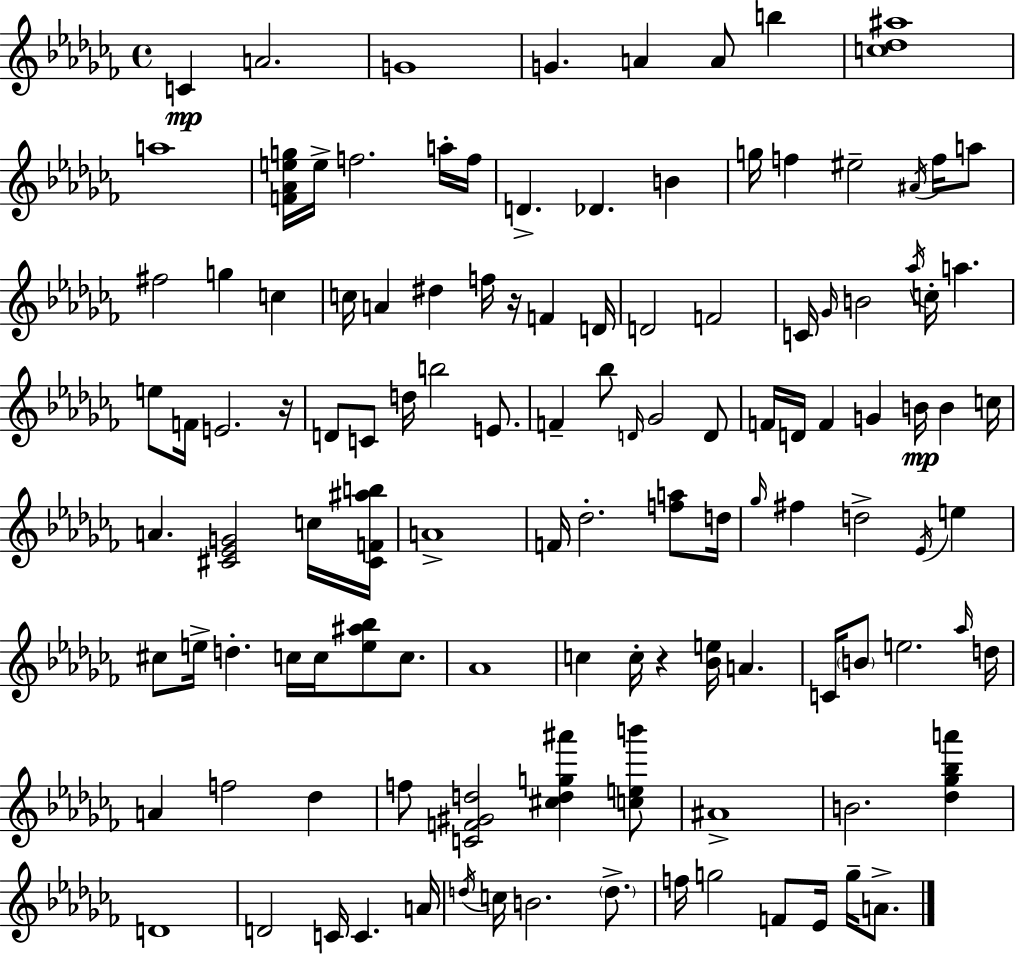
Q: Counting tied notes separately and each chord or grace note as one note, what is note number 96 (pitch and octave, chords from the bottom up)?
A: [C4,F4,G#4,D5]